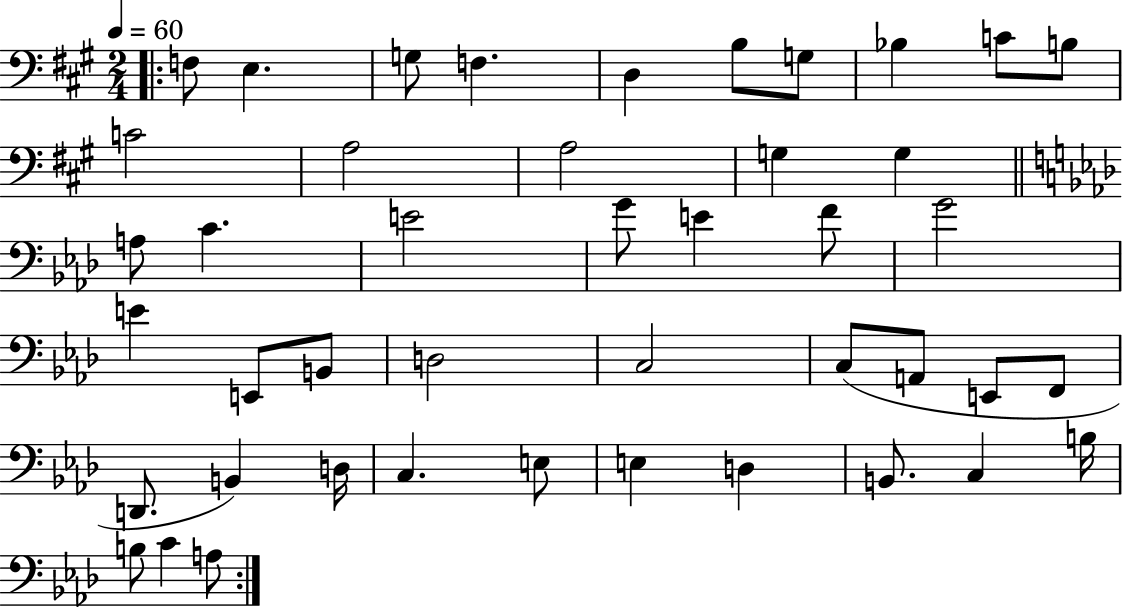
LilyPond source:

{
  \clef bass
  \numericTimeSignature
  \time 2/4
  \key a \major
  \tempo 4 = 60
  \repeat volta 2 { \bar ".|:" f8 e4. | g8 f4. | d4 b8 g8 | bes4 c'8 b8 | \break c'2 | a2 | a2 | g4 g4 | \break \bar "||" \break \key aes \major a8 c'4. | e'2 | g'8 e'4 f'8 | g'2 | \break e'4 e,8 b,8 | d2 | c2 | c8( a,8 e,8 f,8 | \break d,8. b,4) d16 | c4. e8 | e4 d4 | b,8. c4 b16 | \break b8 c'4 a8 | }
}